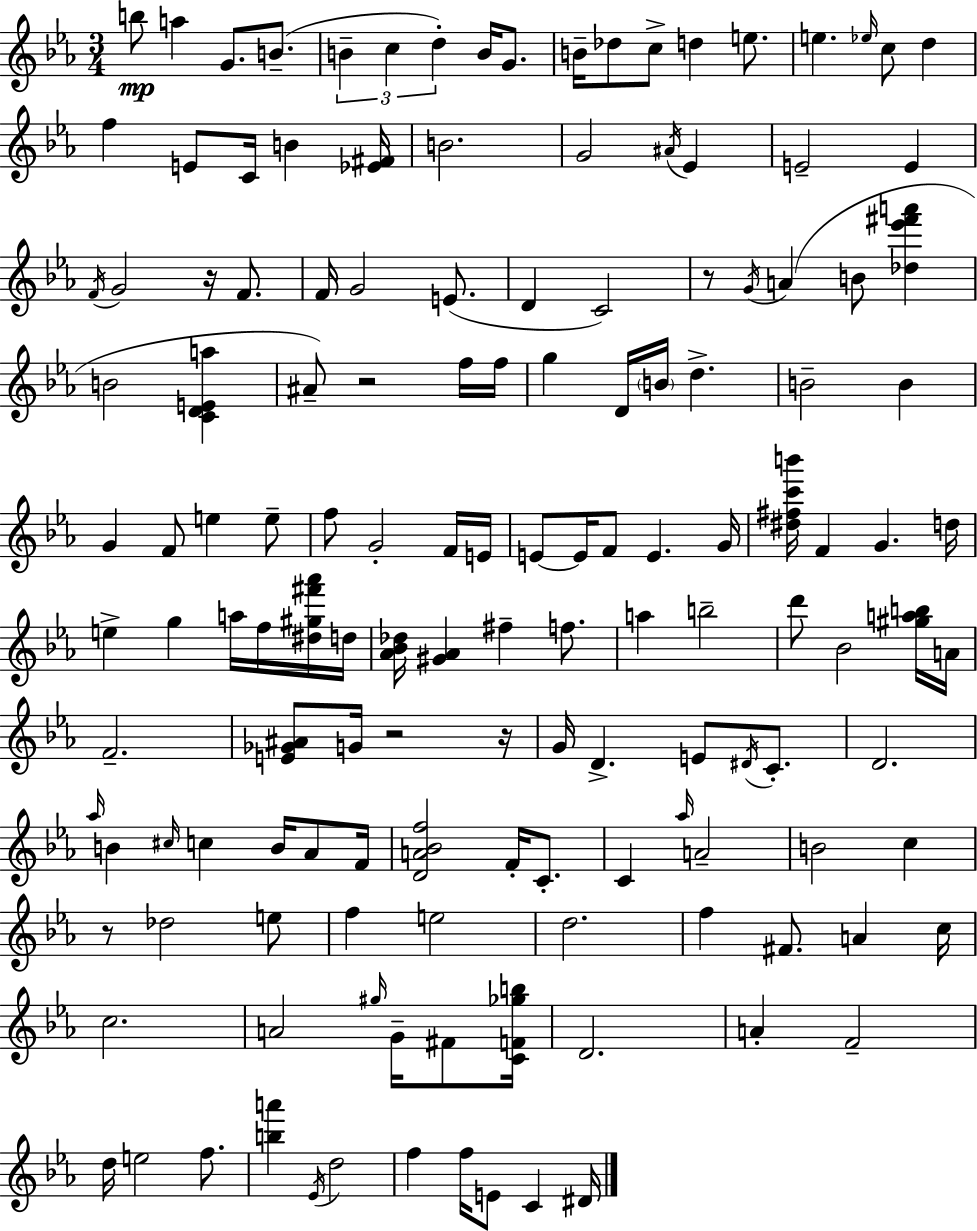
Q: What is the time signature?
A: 3/4